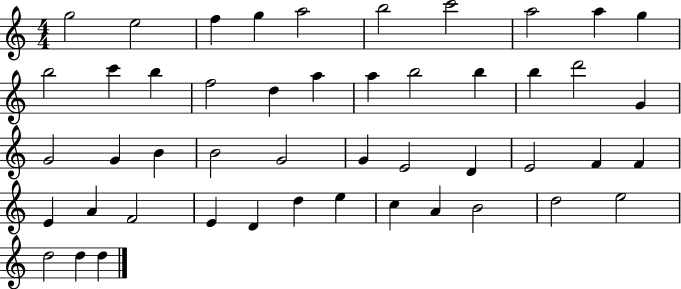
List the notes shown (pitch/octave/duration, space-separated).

G5/h E5/h F5/q G5/q A5/h B5/h C6/h A5/h A5/q G5/q B5/h C6/q B5/q F5/h D5/q A5/q A5/q B5/h B5/q B5/q D6/h G4/q G4/h G4/q B4/q B4/h G4/h G4/q E4/h D4/q E4/h F4/q F4/q E4/q A4/q F4/h E4/q D4/q D5/q E5/q C5/q A4/q B4/h D5/h E5/h D5/h D5/q D5/q